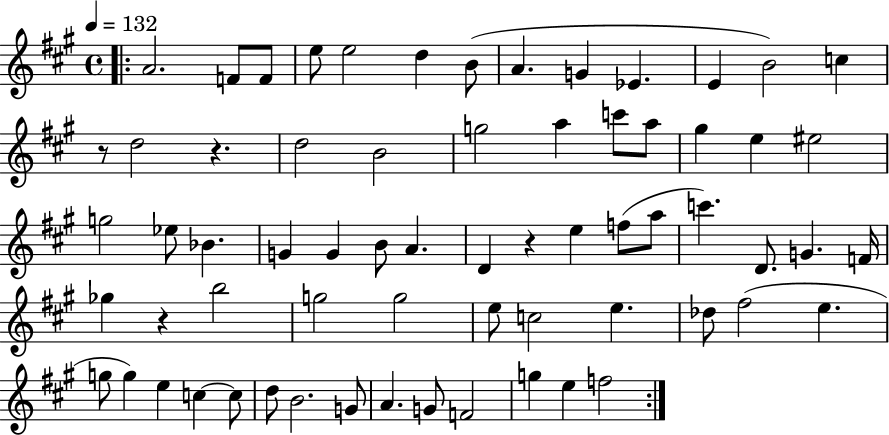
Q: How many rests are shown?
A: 4